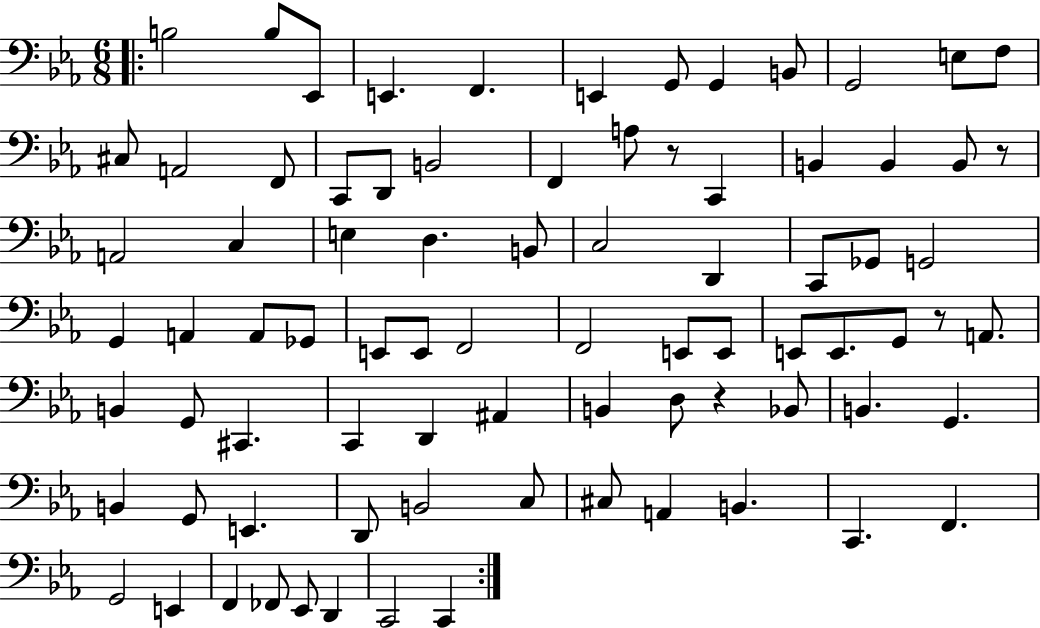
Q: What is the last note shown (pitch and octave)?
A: C2